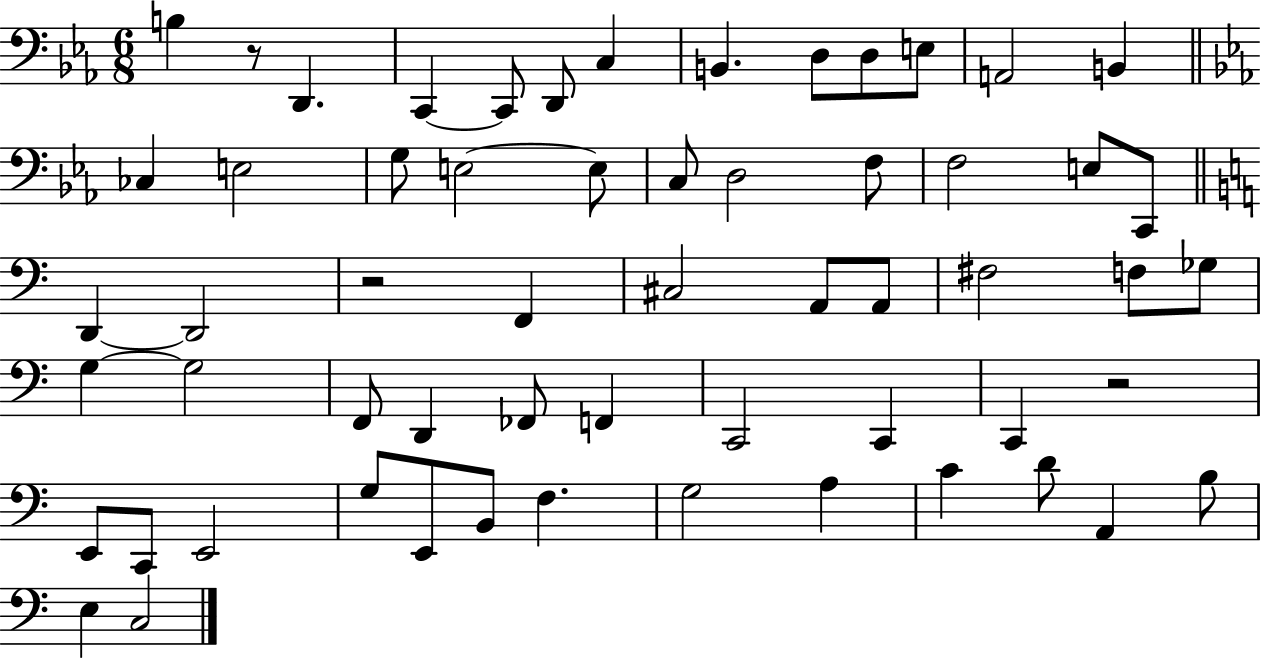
{
  \clef bass
  \numericTimeSignature
  \time 6/8
  \key ees \major
  b4 r8 d,4. | c,4~ c,8 d,8 c4 | b,4. d8 d8 e8 | a,2 b,4 | \break \bar "||" \break \key ees \major ces4 e2 | g8 e2~ e8 | c8 d2 f8 | f2 e8 c,8 | \break \bar "||" \break \key c \major d,4~ d,2 | r2 f,4 | cis2 a,8 a,8 | fis2 f8 ges8 | \break g4~ g2 | f,8 d,4 fes,8 f,4 | c,2 c,4 | c,4 r2 | \break e,8 c,8 e,2 | g8 e,8 b,8 f4. | g2 a4 | c'4 d'8 a,4 b8 | \break e4 c2 | \bar "|."
}